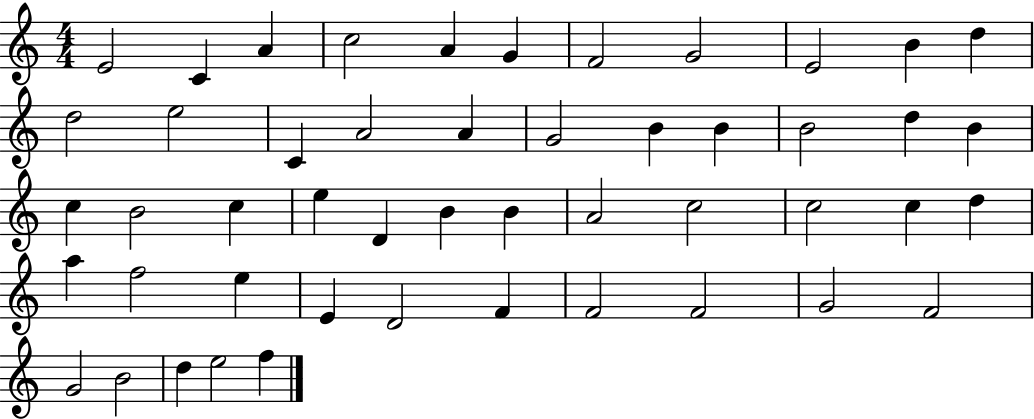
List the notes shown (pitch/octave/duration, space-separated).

E4/h C4/q A4/q C5/h A4/q G4/q F4/h G4/h E4/h B4/q D5/q D5/h E5/h C4/q A4/h A4/q G4/h B4/q B4/q B4/h D5/q B4/q C5/q B4/h C5/q E5/q D4/q B4/q B4/q A4/h C5/h C5/h C5/q D5/q A5/q F5/h E5/q E4/q D4/h F4/q F4/h F4/h G4/h F4/h G4/h B4/h D5/q E5/h F5/q